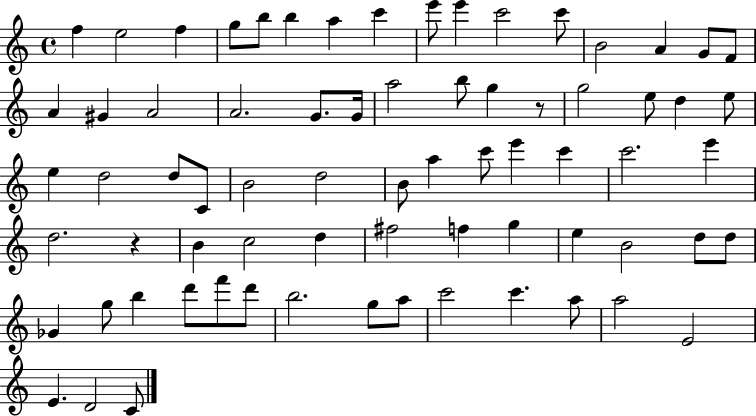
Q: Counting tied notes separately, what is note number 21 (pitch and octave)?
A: G4